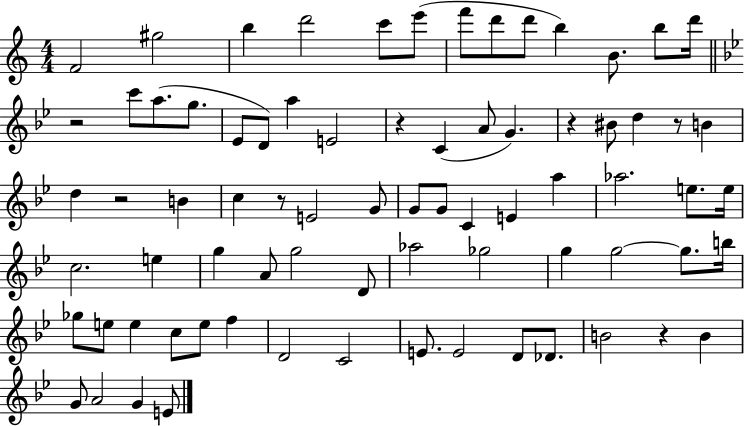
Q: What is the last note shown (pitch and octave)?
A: E4